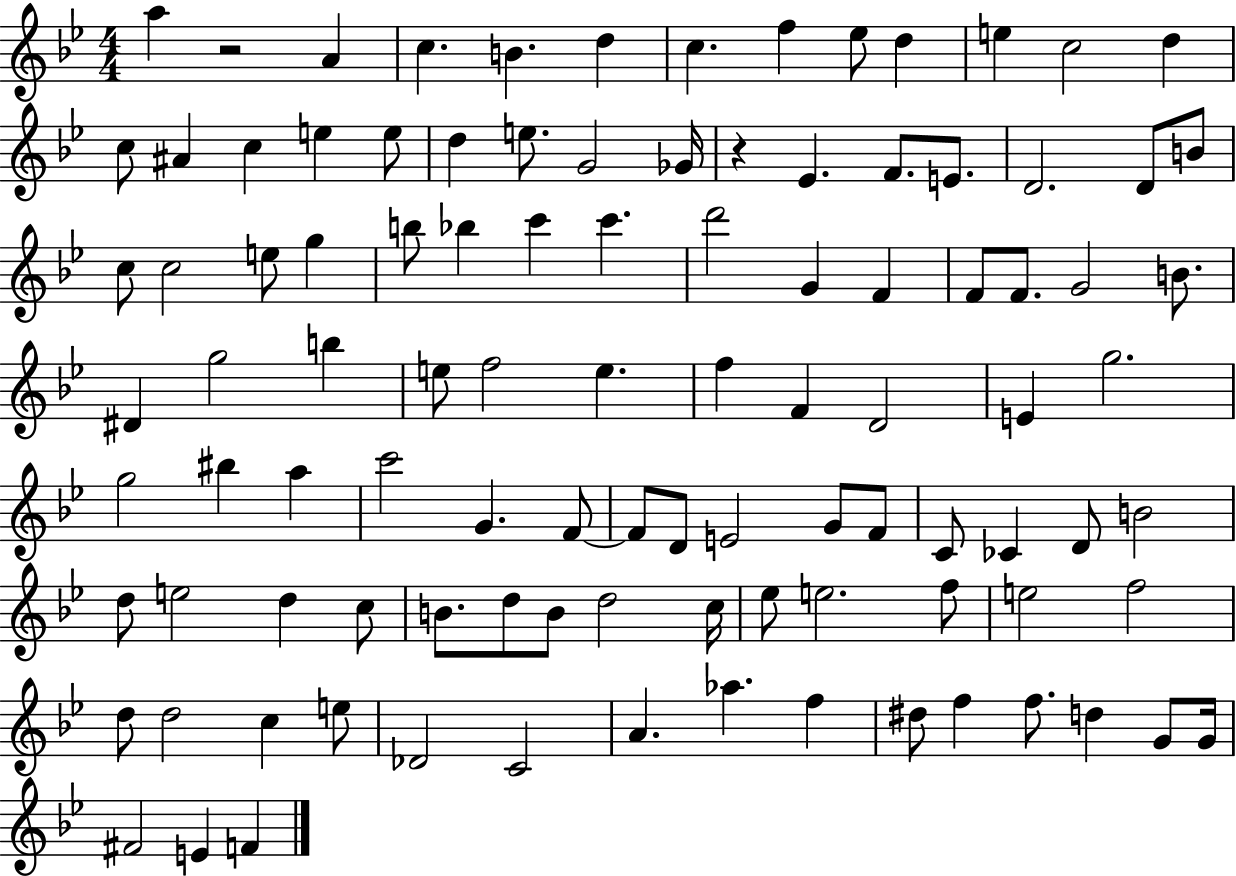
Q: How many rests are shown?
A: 2